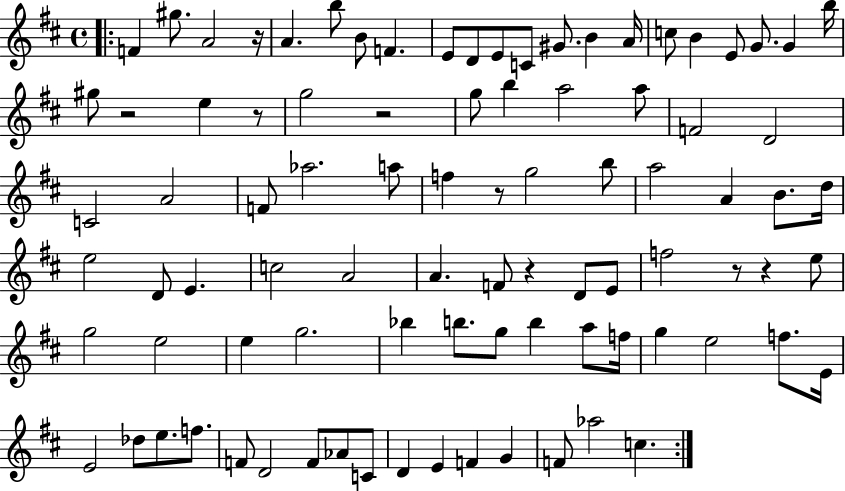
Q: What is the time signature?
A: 4/4